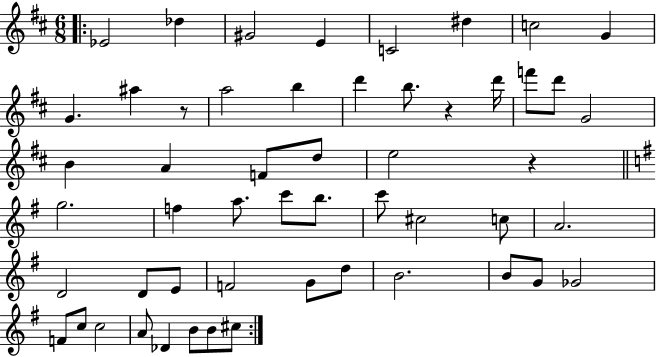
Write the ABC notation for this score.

X:1
T:
M:6/8
L:1/8
K:D
|: _E4 _d2 | ^G4 E2 | =C4 ^d2 | =c4 G2 |
G3 ^a2 z | a4 b2 | d'2 b3/2 z2 d'/2 | =f' d' G4 |
B2 A2 =F d | e4 z2 ||
K:G
g6 | =f2 a3/2 c' b3/2 | c' ^c4 =c | A6 |
D4 D E | =F4 G d | B6 | B G _G4 |
=F c c4 | A _D2 B B ^c :|